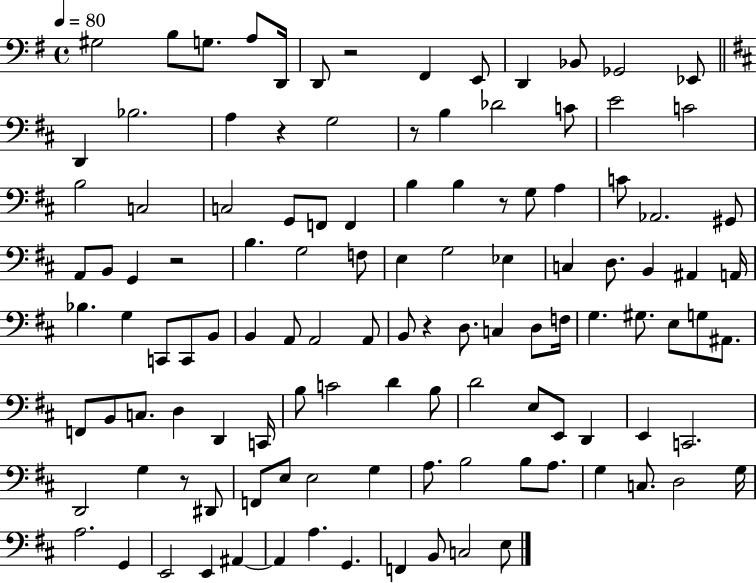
G#3/h B3/e G3/e. A3/e D2/s D2/e R/h F#2/q E2/e D2/q Bb2/e Gb2/h Eb2/e D2/q Bb3/h. A3/q R/q G3/h R/e B3/q Db4/h C4/e E4/h C4/h B3/h C3/h C3/h G2/e F2/e F2/q B3/q B3/q R/e G3/e A3/q C4/e Ab2/h. G#2/e A2/e B2/e G2/q R/h B3/q. G3/h F3/e E3/q G3/h Eb3/q C3/q D3/e. B2/q A#2/q A2/s Bb3/q. G3/q C2/e C2/e B2/e B2/q A2/e A2/h A2/e B2/e R/q D3/e. C3/q D3/e F3/s G3/q. G#3/e. E3/e G3/e A#2/e. F2/e B2/e C3/e. D3/q D2/q C2/s B3/e C4/h D4/q B3/e D4/h E3/e E2/e D2/q E2/q C2/h. D2/h G3/q R/e D#2/e F2/e E3/e E3/h G3/q A3/e. B3/h B3/e A3/e. G3/q C3/e. D3/h G3/s A3/h. G2/q E2/h E2/q A#2/q A#2/q A3/q. G2/q. F2/q B2/e C3/h E3/e